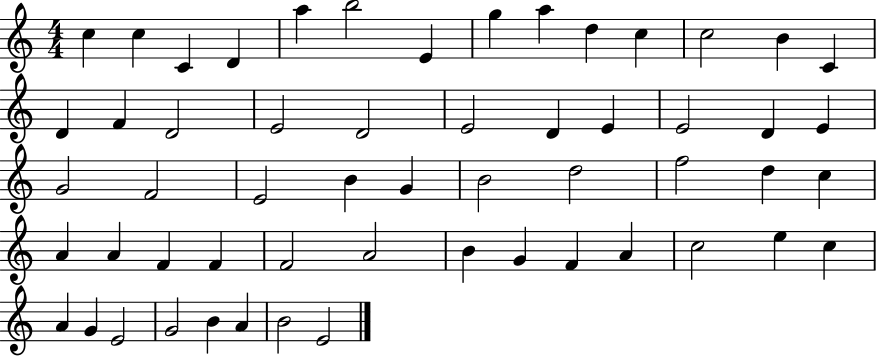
X:1
T:
M:4/4
L:1/8
K:C
c2 c2 C2 D2 | a2 b4 E2 | g2 a2 d2 c2 | c4 B2 C2 |
D2 F2 D4 | E4 D4 | E4 D2 E2 | E4 D2 E2 |
G4 F4 | E4 B2 G2 | B4 d4 | f4 d2 c2 |
A2 A2 F2 F2 | F4 A4 | B2 G2 F2 A2 | c4 e2 c2 |
A2 G2 E4 | G4 B2 A2 | B4 E4 |]